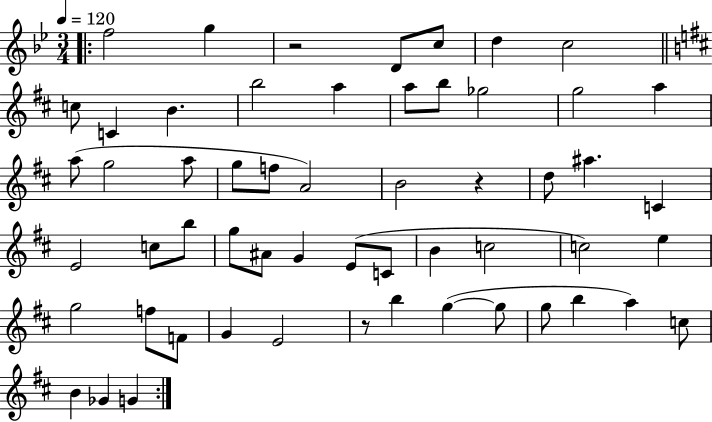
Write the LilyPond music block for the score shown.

{
  \clef treble
  \numericTimeSignature
  \time 3/4
  \key bes \major
  \tempo 4 = 120
  \repeat volta 2 { \bar ".|:" f''2 g''4 | r2 d'8 c''8 | d''4 c''2 | \bar "||" \break \key d \major c''8 c'4 b'4. | b''2 a''4 | a''8 b''8 ges''2 | g''2 a''4 | \break a''8( g''2 a''8 | g''8 f''8 a'2) | b'2 r4 | d''8 ais''4. c'4 | \break e'2 c''8 b''8 | g''8 ais'8 g'4 e'8( c'8 | b'4 c''2 | c''2) e''4 | \break g''2 f''8 f'8 | g'4 e'2 | r8 b''4 g''4~( g''8 | g''8 b''4 a''4) c''8 | \break b'4 ges'4 g'4 | }
}